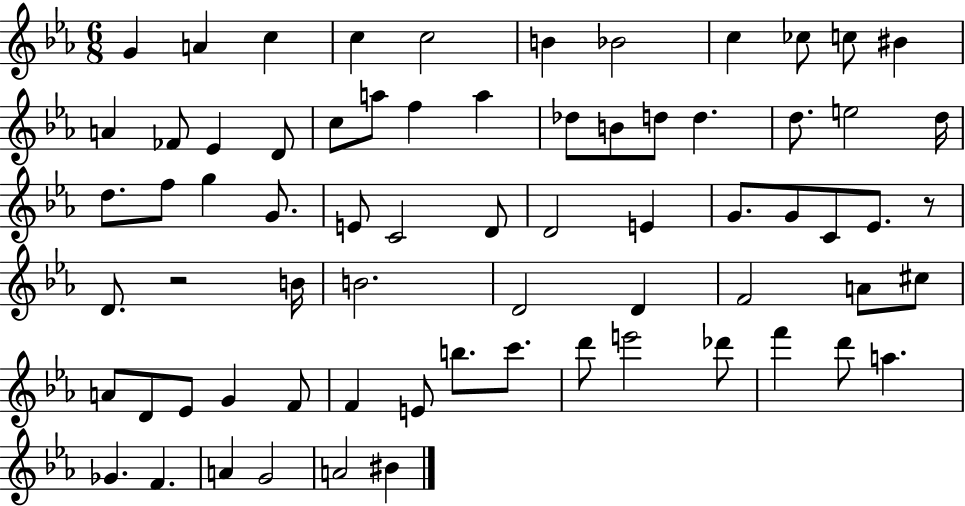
{
  \clef treble
  \numericTimeSignature
  \time 6/8
  \key ees \major
  g'4 a'4 c''4 | c''4 c''2 | b'4 bes'2 | c''4 ces''8 c''8 bis'4 | \break a'4 fes'8 ees'4 d'8 | c''8 a''8 f''4 a''4 | des''8 b'8 d''8 d''4. | d''8. e''2 d''16 | \break d''8. f''8 g''4 g'8. | e'8 c'2 d'8 | d'2 e'4 | g'8. g'8 c'8 ees'8. r8 | \break d'8. r2 b'16 | b'2. | d'2 d'4 | f'2 a'8 cis''8 | \break a'8 d'8 ees'8 g'4 f'8 | f'4 e'8 b''8. c'''8. | d'''8 e'''2 des'''8 | f'''4 d'''8 a''4. | \break ges'4. f'4. | a'4 g'2 | a'2 bis'4 | \bar "|."
}